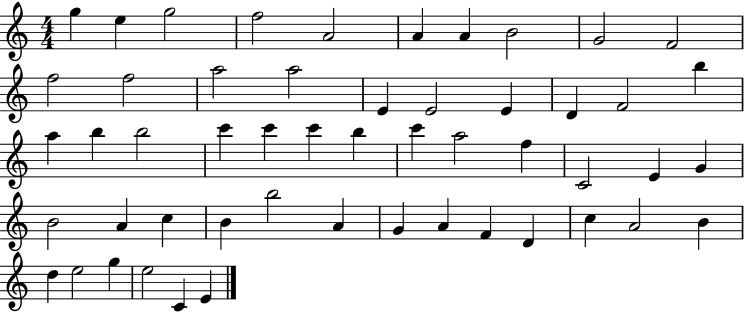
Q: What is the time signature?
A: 4/4